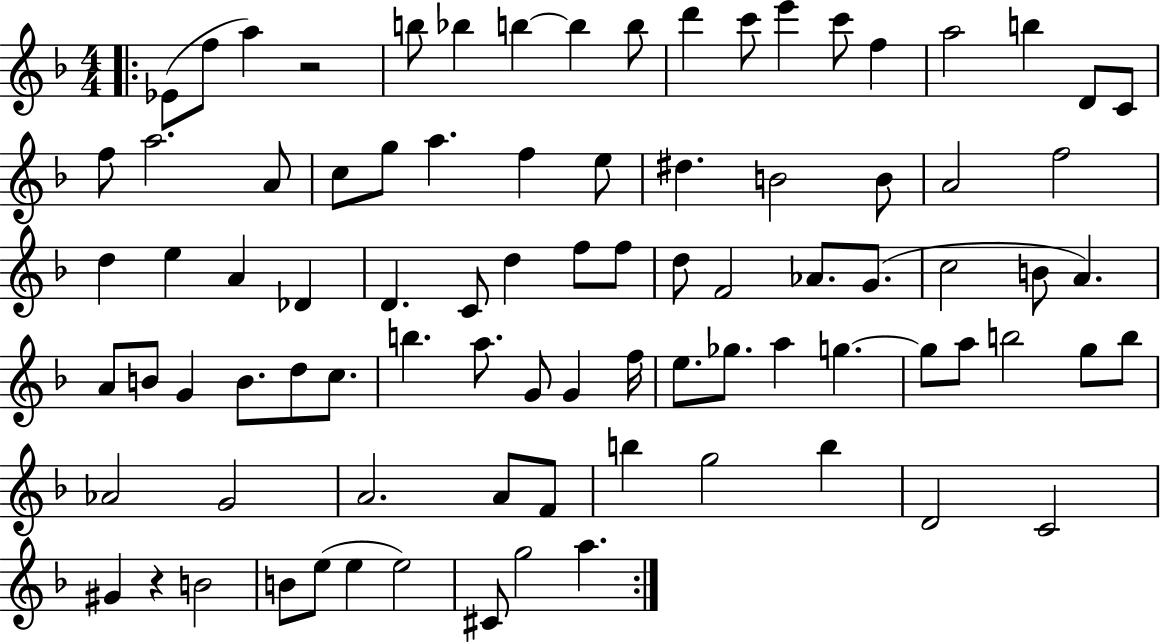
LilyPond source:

{
  \clef treble
  \numericTimeSignature
  \time 4/4
  \key f \major
  \repeat volta 2 { \bar ".|:" ees'8( f''8 a''4) r2 | b''8 bes''4 b''4~ b''4 b''8 | d'''4 c'''8 e'''4 c'''8 f''4 | a''2 b''4 d'8 c'8 | \break f''8 a''2. a'8 | c''8 g''8 a''4. f''4 e''8 | dis''4. b'2 b'8 | a'2 f''2 | \break d''4 e''4 a'4 des'4 | d'4. c'8 d''4 f''8 f''8 | d''8 f'2 aes'8. g'8.( | c''2 b'8 a'4.) | \break a'8 b'8 g'4 b'8. d''8 c''8. | b''4. a''8. g'8 g'4 f''16 | e''8. ges''8. a''4 g''4.~ | g''8 a''8 b''2 g''8 b''8 | \break aes'2 g'2 | a'2. a'8 f'8 | b''4 g''2 b''4 | d'2 c'2 | \break gis'4 r4 b'2 | b'8 e''8( e''4 e''2) | cis'8 g''2 a''4. | }
}